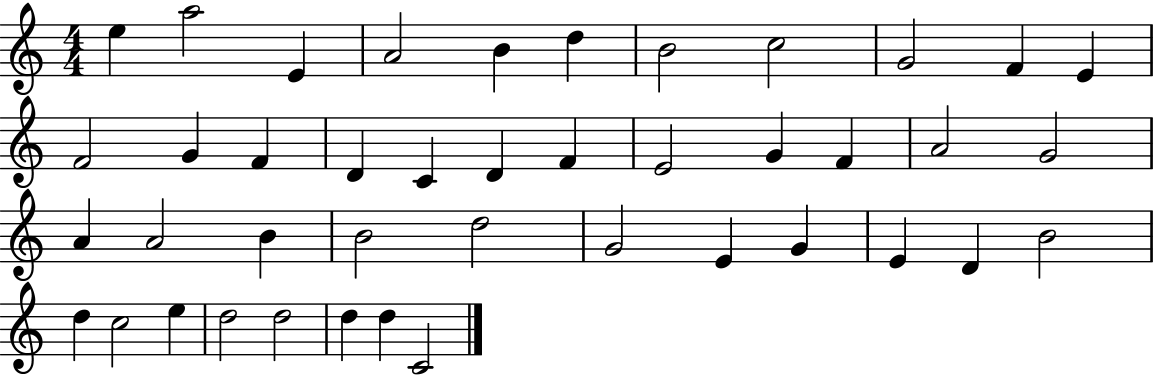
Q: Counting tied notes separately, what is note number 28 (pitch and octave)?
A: D5